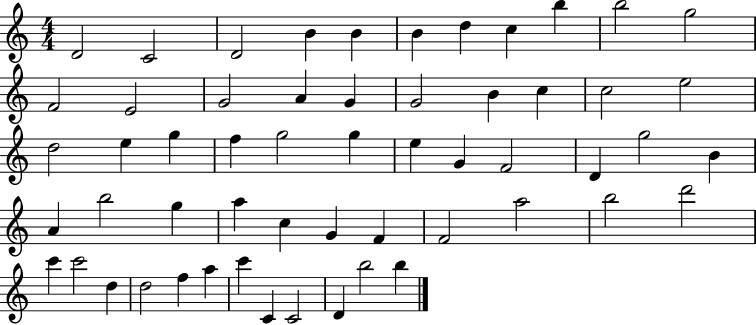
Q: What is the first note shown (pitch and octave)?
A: D4